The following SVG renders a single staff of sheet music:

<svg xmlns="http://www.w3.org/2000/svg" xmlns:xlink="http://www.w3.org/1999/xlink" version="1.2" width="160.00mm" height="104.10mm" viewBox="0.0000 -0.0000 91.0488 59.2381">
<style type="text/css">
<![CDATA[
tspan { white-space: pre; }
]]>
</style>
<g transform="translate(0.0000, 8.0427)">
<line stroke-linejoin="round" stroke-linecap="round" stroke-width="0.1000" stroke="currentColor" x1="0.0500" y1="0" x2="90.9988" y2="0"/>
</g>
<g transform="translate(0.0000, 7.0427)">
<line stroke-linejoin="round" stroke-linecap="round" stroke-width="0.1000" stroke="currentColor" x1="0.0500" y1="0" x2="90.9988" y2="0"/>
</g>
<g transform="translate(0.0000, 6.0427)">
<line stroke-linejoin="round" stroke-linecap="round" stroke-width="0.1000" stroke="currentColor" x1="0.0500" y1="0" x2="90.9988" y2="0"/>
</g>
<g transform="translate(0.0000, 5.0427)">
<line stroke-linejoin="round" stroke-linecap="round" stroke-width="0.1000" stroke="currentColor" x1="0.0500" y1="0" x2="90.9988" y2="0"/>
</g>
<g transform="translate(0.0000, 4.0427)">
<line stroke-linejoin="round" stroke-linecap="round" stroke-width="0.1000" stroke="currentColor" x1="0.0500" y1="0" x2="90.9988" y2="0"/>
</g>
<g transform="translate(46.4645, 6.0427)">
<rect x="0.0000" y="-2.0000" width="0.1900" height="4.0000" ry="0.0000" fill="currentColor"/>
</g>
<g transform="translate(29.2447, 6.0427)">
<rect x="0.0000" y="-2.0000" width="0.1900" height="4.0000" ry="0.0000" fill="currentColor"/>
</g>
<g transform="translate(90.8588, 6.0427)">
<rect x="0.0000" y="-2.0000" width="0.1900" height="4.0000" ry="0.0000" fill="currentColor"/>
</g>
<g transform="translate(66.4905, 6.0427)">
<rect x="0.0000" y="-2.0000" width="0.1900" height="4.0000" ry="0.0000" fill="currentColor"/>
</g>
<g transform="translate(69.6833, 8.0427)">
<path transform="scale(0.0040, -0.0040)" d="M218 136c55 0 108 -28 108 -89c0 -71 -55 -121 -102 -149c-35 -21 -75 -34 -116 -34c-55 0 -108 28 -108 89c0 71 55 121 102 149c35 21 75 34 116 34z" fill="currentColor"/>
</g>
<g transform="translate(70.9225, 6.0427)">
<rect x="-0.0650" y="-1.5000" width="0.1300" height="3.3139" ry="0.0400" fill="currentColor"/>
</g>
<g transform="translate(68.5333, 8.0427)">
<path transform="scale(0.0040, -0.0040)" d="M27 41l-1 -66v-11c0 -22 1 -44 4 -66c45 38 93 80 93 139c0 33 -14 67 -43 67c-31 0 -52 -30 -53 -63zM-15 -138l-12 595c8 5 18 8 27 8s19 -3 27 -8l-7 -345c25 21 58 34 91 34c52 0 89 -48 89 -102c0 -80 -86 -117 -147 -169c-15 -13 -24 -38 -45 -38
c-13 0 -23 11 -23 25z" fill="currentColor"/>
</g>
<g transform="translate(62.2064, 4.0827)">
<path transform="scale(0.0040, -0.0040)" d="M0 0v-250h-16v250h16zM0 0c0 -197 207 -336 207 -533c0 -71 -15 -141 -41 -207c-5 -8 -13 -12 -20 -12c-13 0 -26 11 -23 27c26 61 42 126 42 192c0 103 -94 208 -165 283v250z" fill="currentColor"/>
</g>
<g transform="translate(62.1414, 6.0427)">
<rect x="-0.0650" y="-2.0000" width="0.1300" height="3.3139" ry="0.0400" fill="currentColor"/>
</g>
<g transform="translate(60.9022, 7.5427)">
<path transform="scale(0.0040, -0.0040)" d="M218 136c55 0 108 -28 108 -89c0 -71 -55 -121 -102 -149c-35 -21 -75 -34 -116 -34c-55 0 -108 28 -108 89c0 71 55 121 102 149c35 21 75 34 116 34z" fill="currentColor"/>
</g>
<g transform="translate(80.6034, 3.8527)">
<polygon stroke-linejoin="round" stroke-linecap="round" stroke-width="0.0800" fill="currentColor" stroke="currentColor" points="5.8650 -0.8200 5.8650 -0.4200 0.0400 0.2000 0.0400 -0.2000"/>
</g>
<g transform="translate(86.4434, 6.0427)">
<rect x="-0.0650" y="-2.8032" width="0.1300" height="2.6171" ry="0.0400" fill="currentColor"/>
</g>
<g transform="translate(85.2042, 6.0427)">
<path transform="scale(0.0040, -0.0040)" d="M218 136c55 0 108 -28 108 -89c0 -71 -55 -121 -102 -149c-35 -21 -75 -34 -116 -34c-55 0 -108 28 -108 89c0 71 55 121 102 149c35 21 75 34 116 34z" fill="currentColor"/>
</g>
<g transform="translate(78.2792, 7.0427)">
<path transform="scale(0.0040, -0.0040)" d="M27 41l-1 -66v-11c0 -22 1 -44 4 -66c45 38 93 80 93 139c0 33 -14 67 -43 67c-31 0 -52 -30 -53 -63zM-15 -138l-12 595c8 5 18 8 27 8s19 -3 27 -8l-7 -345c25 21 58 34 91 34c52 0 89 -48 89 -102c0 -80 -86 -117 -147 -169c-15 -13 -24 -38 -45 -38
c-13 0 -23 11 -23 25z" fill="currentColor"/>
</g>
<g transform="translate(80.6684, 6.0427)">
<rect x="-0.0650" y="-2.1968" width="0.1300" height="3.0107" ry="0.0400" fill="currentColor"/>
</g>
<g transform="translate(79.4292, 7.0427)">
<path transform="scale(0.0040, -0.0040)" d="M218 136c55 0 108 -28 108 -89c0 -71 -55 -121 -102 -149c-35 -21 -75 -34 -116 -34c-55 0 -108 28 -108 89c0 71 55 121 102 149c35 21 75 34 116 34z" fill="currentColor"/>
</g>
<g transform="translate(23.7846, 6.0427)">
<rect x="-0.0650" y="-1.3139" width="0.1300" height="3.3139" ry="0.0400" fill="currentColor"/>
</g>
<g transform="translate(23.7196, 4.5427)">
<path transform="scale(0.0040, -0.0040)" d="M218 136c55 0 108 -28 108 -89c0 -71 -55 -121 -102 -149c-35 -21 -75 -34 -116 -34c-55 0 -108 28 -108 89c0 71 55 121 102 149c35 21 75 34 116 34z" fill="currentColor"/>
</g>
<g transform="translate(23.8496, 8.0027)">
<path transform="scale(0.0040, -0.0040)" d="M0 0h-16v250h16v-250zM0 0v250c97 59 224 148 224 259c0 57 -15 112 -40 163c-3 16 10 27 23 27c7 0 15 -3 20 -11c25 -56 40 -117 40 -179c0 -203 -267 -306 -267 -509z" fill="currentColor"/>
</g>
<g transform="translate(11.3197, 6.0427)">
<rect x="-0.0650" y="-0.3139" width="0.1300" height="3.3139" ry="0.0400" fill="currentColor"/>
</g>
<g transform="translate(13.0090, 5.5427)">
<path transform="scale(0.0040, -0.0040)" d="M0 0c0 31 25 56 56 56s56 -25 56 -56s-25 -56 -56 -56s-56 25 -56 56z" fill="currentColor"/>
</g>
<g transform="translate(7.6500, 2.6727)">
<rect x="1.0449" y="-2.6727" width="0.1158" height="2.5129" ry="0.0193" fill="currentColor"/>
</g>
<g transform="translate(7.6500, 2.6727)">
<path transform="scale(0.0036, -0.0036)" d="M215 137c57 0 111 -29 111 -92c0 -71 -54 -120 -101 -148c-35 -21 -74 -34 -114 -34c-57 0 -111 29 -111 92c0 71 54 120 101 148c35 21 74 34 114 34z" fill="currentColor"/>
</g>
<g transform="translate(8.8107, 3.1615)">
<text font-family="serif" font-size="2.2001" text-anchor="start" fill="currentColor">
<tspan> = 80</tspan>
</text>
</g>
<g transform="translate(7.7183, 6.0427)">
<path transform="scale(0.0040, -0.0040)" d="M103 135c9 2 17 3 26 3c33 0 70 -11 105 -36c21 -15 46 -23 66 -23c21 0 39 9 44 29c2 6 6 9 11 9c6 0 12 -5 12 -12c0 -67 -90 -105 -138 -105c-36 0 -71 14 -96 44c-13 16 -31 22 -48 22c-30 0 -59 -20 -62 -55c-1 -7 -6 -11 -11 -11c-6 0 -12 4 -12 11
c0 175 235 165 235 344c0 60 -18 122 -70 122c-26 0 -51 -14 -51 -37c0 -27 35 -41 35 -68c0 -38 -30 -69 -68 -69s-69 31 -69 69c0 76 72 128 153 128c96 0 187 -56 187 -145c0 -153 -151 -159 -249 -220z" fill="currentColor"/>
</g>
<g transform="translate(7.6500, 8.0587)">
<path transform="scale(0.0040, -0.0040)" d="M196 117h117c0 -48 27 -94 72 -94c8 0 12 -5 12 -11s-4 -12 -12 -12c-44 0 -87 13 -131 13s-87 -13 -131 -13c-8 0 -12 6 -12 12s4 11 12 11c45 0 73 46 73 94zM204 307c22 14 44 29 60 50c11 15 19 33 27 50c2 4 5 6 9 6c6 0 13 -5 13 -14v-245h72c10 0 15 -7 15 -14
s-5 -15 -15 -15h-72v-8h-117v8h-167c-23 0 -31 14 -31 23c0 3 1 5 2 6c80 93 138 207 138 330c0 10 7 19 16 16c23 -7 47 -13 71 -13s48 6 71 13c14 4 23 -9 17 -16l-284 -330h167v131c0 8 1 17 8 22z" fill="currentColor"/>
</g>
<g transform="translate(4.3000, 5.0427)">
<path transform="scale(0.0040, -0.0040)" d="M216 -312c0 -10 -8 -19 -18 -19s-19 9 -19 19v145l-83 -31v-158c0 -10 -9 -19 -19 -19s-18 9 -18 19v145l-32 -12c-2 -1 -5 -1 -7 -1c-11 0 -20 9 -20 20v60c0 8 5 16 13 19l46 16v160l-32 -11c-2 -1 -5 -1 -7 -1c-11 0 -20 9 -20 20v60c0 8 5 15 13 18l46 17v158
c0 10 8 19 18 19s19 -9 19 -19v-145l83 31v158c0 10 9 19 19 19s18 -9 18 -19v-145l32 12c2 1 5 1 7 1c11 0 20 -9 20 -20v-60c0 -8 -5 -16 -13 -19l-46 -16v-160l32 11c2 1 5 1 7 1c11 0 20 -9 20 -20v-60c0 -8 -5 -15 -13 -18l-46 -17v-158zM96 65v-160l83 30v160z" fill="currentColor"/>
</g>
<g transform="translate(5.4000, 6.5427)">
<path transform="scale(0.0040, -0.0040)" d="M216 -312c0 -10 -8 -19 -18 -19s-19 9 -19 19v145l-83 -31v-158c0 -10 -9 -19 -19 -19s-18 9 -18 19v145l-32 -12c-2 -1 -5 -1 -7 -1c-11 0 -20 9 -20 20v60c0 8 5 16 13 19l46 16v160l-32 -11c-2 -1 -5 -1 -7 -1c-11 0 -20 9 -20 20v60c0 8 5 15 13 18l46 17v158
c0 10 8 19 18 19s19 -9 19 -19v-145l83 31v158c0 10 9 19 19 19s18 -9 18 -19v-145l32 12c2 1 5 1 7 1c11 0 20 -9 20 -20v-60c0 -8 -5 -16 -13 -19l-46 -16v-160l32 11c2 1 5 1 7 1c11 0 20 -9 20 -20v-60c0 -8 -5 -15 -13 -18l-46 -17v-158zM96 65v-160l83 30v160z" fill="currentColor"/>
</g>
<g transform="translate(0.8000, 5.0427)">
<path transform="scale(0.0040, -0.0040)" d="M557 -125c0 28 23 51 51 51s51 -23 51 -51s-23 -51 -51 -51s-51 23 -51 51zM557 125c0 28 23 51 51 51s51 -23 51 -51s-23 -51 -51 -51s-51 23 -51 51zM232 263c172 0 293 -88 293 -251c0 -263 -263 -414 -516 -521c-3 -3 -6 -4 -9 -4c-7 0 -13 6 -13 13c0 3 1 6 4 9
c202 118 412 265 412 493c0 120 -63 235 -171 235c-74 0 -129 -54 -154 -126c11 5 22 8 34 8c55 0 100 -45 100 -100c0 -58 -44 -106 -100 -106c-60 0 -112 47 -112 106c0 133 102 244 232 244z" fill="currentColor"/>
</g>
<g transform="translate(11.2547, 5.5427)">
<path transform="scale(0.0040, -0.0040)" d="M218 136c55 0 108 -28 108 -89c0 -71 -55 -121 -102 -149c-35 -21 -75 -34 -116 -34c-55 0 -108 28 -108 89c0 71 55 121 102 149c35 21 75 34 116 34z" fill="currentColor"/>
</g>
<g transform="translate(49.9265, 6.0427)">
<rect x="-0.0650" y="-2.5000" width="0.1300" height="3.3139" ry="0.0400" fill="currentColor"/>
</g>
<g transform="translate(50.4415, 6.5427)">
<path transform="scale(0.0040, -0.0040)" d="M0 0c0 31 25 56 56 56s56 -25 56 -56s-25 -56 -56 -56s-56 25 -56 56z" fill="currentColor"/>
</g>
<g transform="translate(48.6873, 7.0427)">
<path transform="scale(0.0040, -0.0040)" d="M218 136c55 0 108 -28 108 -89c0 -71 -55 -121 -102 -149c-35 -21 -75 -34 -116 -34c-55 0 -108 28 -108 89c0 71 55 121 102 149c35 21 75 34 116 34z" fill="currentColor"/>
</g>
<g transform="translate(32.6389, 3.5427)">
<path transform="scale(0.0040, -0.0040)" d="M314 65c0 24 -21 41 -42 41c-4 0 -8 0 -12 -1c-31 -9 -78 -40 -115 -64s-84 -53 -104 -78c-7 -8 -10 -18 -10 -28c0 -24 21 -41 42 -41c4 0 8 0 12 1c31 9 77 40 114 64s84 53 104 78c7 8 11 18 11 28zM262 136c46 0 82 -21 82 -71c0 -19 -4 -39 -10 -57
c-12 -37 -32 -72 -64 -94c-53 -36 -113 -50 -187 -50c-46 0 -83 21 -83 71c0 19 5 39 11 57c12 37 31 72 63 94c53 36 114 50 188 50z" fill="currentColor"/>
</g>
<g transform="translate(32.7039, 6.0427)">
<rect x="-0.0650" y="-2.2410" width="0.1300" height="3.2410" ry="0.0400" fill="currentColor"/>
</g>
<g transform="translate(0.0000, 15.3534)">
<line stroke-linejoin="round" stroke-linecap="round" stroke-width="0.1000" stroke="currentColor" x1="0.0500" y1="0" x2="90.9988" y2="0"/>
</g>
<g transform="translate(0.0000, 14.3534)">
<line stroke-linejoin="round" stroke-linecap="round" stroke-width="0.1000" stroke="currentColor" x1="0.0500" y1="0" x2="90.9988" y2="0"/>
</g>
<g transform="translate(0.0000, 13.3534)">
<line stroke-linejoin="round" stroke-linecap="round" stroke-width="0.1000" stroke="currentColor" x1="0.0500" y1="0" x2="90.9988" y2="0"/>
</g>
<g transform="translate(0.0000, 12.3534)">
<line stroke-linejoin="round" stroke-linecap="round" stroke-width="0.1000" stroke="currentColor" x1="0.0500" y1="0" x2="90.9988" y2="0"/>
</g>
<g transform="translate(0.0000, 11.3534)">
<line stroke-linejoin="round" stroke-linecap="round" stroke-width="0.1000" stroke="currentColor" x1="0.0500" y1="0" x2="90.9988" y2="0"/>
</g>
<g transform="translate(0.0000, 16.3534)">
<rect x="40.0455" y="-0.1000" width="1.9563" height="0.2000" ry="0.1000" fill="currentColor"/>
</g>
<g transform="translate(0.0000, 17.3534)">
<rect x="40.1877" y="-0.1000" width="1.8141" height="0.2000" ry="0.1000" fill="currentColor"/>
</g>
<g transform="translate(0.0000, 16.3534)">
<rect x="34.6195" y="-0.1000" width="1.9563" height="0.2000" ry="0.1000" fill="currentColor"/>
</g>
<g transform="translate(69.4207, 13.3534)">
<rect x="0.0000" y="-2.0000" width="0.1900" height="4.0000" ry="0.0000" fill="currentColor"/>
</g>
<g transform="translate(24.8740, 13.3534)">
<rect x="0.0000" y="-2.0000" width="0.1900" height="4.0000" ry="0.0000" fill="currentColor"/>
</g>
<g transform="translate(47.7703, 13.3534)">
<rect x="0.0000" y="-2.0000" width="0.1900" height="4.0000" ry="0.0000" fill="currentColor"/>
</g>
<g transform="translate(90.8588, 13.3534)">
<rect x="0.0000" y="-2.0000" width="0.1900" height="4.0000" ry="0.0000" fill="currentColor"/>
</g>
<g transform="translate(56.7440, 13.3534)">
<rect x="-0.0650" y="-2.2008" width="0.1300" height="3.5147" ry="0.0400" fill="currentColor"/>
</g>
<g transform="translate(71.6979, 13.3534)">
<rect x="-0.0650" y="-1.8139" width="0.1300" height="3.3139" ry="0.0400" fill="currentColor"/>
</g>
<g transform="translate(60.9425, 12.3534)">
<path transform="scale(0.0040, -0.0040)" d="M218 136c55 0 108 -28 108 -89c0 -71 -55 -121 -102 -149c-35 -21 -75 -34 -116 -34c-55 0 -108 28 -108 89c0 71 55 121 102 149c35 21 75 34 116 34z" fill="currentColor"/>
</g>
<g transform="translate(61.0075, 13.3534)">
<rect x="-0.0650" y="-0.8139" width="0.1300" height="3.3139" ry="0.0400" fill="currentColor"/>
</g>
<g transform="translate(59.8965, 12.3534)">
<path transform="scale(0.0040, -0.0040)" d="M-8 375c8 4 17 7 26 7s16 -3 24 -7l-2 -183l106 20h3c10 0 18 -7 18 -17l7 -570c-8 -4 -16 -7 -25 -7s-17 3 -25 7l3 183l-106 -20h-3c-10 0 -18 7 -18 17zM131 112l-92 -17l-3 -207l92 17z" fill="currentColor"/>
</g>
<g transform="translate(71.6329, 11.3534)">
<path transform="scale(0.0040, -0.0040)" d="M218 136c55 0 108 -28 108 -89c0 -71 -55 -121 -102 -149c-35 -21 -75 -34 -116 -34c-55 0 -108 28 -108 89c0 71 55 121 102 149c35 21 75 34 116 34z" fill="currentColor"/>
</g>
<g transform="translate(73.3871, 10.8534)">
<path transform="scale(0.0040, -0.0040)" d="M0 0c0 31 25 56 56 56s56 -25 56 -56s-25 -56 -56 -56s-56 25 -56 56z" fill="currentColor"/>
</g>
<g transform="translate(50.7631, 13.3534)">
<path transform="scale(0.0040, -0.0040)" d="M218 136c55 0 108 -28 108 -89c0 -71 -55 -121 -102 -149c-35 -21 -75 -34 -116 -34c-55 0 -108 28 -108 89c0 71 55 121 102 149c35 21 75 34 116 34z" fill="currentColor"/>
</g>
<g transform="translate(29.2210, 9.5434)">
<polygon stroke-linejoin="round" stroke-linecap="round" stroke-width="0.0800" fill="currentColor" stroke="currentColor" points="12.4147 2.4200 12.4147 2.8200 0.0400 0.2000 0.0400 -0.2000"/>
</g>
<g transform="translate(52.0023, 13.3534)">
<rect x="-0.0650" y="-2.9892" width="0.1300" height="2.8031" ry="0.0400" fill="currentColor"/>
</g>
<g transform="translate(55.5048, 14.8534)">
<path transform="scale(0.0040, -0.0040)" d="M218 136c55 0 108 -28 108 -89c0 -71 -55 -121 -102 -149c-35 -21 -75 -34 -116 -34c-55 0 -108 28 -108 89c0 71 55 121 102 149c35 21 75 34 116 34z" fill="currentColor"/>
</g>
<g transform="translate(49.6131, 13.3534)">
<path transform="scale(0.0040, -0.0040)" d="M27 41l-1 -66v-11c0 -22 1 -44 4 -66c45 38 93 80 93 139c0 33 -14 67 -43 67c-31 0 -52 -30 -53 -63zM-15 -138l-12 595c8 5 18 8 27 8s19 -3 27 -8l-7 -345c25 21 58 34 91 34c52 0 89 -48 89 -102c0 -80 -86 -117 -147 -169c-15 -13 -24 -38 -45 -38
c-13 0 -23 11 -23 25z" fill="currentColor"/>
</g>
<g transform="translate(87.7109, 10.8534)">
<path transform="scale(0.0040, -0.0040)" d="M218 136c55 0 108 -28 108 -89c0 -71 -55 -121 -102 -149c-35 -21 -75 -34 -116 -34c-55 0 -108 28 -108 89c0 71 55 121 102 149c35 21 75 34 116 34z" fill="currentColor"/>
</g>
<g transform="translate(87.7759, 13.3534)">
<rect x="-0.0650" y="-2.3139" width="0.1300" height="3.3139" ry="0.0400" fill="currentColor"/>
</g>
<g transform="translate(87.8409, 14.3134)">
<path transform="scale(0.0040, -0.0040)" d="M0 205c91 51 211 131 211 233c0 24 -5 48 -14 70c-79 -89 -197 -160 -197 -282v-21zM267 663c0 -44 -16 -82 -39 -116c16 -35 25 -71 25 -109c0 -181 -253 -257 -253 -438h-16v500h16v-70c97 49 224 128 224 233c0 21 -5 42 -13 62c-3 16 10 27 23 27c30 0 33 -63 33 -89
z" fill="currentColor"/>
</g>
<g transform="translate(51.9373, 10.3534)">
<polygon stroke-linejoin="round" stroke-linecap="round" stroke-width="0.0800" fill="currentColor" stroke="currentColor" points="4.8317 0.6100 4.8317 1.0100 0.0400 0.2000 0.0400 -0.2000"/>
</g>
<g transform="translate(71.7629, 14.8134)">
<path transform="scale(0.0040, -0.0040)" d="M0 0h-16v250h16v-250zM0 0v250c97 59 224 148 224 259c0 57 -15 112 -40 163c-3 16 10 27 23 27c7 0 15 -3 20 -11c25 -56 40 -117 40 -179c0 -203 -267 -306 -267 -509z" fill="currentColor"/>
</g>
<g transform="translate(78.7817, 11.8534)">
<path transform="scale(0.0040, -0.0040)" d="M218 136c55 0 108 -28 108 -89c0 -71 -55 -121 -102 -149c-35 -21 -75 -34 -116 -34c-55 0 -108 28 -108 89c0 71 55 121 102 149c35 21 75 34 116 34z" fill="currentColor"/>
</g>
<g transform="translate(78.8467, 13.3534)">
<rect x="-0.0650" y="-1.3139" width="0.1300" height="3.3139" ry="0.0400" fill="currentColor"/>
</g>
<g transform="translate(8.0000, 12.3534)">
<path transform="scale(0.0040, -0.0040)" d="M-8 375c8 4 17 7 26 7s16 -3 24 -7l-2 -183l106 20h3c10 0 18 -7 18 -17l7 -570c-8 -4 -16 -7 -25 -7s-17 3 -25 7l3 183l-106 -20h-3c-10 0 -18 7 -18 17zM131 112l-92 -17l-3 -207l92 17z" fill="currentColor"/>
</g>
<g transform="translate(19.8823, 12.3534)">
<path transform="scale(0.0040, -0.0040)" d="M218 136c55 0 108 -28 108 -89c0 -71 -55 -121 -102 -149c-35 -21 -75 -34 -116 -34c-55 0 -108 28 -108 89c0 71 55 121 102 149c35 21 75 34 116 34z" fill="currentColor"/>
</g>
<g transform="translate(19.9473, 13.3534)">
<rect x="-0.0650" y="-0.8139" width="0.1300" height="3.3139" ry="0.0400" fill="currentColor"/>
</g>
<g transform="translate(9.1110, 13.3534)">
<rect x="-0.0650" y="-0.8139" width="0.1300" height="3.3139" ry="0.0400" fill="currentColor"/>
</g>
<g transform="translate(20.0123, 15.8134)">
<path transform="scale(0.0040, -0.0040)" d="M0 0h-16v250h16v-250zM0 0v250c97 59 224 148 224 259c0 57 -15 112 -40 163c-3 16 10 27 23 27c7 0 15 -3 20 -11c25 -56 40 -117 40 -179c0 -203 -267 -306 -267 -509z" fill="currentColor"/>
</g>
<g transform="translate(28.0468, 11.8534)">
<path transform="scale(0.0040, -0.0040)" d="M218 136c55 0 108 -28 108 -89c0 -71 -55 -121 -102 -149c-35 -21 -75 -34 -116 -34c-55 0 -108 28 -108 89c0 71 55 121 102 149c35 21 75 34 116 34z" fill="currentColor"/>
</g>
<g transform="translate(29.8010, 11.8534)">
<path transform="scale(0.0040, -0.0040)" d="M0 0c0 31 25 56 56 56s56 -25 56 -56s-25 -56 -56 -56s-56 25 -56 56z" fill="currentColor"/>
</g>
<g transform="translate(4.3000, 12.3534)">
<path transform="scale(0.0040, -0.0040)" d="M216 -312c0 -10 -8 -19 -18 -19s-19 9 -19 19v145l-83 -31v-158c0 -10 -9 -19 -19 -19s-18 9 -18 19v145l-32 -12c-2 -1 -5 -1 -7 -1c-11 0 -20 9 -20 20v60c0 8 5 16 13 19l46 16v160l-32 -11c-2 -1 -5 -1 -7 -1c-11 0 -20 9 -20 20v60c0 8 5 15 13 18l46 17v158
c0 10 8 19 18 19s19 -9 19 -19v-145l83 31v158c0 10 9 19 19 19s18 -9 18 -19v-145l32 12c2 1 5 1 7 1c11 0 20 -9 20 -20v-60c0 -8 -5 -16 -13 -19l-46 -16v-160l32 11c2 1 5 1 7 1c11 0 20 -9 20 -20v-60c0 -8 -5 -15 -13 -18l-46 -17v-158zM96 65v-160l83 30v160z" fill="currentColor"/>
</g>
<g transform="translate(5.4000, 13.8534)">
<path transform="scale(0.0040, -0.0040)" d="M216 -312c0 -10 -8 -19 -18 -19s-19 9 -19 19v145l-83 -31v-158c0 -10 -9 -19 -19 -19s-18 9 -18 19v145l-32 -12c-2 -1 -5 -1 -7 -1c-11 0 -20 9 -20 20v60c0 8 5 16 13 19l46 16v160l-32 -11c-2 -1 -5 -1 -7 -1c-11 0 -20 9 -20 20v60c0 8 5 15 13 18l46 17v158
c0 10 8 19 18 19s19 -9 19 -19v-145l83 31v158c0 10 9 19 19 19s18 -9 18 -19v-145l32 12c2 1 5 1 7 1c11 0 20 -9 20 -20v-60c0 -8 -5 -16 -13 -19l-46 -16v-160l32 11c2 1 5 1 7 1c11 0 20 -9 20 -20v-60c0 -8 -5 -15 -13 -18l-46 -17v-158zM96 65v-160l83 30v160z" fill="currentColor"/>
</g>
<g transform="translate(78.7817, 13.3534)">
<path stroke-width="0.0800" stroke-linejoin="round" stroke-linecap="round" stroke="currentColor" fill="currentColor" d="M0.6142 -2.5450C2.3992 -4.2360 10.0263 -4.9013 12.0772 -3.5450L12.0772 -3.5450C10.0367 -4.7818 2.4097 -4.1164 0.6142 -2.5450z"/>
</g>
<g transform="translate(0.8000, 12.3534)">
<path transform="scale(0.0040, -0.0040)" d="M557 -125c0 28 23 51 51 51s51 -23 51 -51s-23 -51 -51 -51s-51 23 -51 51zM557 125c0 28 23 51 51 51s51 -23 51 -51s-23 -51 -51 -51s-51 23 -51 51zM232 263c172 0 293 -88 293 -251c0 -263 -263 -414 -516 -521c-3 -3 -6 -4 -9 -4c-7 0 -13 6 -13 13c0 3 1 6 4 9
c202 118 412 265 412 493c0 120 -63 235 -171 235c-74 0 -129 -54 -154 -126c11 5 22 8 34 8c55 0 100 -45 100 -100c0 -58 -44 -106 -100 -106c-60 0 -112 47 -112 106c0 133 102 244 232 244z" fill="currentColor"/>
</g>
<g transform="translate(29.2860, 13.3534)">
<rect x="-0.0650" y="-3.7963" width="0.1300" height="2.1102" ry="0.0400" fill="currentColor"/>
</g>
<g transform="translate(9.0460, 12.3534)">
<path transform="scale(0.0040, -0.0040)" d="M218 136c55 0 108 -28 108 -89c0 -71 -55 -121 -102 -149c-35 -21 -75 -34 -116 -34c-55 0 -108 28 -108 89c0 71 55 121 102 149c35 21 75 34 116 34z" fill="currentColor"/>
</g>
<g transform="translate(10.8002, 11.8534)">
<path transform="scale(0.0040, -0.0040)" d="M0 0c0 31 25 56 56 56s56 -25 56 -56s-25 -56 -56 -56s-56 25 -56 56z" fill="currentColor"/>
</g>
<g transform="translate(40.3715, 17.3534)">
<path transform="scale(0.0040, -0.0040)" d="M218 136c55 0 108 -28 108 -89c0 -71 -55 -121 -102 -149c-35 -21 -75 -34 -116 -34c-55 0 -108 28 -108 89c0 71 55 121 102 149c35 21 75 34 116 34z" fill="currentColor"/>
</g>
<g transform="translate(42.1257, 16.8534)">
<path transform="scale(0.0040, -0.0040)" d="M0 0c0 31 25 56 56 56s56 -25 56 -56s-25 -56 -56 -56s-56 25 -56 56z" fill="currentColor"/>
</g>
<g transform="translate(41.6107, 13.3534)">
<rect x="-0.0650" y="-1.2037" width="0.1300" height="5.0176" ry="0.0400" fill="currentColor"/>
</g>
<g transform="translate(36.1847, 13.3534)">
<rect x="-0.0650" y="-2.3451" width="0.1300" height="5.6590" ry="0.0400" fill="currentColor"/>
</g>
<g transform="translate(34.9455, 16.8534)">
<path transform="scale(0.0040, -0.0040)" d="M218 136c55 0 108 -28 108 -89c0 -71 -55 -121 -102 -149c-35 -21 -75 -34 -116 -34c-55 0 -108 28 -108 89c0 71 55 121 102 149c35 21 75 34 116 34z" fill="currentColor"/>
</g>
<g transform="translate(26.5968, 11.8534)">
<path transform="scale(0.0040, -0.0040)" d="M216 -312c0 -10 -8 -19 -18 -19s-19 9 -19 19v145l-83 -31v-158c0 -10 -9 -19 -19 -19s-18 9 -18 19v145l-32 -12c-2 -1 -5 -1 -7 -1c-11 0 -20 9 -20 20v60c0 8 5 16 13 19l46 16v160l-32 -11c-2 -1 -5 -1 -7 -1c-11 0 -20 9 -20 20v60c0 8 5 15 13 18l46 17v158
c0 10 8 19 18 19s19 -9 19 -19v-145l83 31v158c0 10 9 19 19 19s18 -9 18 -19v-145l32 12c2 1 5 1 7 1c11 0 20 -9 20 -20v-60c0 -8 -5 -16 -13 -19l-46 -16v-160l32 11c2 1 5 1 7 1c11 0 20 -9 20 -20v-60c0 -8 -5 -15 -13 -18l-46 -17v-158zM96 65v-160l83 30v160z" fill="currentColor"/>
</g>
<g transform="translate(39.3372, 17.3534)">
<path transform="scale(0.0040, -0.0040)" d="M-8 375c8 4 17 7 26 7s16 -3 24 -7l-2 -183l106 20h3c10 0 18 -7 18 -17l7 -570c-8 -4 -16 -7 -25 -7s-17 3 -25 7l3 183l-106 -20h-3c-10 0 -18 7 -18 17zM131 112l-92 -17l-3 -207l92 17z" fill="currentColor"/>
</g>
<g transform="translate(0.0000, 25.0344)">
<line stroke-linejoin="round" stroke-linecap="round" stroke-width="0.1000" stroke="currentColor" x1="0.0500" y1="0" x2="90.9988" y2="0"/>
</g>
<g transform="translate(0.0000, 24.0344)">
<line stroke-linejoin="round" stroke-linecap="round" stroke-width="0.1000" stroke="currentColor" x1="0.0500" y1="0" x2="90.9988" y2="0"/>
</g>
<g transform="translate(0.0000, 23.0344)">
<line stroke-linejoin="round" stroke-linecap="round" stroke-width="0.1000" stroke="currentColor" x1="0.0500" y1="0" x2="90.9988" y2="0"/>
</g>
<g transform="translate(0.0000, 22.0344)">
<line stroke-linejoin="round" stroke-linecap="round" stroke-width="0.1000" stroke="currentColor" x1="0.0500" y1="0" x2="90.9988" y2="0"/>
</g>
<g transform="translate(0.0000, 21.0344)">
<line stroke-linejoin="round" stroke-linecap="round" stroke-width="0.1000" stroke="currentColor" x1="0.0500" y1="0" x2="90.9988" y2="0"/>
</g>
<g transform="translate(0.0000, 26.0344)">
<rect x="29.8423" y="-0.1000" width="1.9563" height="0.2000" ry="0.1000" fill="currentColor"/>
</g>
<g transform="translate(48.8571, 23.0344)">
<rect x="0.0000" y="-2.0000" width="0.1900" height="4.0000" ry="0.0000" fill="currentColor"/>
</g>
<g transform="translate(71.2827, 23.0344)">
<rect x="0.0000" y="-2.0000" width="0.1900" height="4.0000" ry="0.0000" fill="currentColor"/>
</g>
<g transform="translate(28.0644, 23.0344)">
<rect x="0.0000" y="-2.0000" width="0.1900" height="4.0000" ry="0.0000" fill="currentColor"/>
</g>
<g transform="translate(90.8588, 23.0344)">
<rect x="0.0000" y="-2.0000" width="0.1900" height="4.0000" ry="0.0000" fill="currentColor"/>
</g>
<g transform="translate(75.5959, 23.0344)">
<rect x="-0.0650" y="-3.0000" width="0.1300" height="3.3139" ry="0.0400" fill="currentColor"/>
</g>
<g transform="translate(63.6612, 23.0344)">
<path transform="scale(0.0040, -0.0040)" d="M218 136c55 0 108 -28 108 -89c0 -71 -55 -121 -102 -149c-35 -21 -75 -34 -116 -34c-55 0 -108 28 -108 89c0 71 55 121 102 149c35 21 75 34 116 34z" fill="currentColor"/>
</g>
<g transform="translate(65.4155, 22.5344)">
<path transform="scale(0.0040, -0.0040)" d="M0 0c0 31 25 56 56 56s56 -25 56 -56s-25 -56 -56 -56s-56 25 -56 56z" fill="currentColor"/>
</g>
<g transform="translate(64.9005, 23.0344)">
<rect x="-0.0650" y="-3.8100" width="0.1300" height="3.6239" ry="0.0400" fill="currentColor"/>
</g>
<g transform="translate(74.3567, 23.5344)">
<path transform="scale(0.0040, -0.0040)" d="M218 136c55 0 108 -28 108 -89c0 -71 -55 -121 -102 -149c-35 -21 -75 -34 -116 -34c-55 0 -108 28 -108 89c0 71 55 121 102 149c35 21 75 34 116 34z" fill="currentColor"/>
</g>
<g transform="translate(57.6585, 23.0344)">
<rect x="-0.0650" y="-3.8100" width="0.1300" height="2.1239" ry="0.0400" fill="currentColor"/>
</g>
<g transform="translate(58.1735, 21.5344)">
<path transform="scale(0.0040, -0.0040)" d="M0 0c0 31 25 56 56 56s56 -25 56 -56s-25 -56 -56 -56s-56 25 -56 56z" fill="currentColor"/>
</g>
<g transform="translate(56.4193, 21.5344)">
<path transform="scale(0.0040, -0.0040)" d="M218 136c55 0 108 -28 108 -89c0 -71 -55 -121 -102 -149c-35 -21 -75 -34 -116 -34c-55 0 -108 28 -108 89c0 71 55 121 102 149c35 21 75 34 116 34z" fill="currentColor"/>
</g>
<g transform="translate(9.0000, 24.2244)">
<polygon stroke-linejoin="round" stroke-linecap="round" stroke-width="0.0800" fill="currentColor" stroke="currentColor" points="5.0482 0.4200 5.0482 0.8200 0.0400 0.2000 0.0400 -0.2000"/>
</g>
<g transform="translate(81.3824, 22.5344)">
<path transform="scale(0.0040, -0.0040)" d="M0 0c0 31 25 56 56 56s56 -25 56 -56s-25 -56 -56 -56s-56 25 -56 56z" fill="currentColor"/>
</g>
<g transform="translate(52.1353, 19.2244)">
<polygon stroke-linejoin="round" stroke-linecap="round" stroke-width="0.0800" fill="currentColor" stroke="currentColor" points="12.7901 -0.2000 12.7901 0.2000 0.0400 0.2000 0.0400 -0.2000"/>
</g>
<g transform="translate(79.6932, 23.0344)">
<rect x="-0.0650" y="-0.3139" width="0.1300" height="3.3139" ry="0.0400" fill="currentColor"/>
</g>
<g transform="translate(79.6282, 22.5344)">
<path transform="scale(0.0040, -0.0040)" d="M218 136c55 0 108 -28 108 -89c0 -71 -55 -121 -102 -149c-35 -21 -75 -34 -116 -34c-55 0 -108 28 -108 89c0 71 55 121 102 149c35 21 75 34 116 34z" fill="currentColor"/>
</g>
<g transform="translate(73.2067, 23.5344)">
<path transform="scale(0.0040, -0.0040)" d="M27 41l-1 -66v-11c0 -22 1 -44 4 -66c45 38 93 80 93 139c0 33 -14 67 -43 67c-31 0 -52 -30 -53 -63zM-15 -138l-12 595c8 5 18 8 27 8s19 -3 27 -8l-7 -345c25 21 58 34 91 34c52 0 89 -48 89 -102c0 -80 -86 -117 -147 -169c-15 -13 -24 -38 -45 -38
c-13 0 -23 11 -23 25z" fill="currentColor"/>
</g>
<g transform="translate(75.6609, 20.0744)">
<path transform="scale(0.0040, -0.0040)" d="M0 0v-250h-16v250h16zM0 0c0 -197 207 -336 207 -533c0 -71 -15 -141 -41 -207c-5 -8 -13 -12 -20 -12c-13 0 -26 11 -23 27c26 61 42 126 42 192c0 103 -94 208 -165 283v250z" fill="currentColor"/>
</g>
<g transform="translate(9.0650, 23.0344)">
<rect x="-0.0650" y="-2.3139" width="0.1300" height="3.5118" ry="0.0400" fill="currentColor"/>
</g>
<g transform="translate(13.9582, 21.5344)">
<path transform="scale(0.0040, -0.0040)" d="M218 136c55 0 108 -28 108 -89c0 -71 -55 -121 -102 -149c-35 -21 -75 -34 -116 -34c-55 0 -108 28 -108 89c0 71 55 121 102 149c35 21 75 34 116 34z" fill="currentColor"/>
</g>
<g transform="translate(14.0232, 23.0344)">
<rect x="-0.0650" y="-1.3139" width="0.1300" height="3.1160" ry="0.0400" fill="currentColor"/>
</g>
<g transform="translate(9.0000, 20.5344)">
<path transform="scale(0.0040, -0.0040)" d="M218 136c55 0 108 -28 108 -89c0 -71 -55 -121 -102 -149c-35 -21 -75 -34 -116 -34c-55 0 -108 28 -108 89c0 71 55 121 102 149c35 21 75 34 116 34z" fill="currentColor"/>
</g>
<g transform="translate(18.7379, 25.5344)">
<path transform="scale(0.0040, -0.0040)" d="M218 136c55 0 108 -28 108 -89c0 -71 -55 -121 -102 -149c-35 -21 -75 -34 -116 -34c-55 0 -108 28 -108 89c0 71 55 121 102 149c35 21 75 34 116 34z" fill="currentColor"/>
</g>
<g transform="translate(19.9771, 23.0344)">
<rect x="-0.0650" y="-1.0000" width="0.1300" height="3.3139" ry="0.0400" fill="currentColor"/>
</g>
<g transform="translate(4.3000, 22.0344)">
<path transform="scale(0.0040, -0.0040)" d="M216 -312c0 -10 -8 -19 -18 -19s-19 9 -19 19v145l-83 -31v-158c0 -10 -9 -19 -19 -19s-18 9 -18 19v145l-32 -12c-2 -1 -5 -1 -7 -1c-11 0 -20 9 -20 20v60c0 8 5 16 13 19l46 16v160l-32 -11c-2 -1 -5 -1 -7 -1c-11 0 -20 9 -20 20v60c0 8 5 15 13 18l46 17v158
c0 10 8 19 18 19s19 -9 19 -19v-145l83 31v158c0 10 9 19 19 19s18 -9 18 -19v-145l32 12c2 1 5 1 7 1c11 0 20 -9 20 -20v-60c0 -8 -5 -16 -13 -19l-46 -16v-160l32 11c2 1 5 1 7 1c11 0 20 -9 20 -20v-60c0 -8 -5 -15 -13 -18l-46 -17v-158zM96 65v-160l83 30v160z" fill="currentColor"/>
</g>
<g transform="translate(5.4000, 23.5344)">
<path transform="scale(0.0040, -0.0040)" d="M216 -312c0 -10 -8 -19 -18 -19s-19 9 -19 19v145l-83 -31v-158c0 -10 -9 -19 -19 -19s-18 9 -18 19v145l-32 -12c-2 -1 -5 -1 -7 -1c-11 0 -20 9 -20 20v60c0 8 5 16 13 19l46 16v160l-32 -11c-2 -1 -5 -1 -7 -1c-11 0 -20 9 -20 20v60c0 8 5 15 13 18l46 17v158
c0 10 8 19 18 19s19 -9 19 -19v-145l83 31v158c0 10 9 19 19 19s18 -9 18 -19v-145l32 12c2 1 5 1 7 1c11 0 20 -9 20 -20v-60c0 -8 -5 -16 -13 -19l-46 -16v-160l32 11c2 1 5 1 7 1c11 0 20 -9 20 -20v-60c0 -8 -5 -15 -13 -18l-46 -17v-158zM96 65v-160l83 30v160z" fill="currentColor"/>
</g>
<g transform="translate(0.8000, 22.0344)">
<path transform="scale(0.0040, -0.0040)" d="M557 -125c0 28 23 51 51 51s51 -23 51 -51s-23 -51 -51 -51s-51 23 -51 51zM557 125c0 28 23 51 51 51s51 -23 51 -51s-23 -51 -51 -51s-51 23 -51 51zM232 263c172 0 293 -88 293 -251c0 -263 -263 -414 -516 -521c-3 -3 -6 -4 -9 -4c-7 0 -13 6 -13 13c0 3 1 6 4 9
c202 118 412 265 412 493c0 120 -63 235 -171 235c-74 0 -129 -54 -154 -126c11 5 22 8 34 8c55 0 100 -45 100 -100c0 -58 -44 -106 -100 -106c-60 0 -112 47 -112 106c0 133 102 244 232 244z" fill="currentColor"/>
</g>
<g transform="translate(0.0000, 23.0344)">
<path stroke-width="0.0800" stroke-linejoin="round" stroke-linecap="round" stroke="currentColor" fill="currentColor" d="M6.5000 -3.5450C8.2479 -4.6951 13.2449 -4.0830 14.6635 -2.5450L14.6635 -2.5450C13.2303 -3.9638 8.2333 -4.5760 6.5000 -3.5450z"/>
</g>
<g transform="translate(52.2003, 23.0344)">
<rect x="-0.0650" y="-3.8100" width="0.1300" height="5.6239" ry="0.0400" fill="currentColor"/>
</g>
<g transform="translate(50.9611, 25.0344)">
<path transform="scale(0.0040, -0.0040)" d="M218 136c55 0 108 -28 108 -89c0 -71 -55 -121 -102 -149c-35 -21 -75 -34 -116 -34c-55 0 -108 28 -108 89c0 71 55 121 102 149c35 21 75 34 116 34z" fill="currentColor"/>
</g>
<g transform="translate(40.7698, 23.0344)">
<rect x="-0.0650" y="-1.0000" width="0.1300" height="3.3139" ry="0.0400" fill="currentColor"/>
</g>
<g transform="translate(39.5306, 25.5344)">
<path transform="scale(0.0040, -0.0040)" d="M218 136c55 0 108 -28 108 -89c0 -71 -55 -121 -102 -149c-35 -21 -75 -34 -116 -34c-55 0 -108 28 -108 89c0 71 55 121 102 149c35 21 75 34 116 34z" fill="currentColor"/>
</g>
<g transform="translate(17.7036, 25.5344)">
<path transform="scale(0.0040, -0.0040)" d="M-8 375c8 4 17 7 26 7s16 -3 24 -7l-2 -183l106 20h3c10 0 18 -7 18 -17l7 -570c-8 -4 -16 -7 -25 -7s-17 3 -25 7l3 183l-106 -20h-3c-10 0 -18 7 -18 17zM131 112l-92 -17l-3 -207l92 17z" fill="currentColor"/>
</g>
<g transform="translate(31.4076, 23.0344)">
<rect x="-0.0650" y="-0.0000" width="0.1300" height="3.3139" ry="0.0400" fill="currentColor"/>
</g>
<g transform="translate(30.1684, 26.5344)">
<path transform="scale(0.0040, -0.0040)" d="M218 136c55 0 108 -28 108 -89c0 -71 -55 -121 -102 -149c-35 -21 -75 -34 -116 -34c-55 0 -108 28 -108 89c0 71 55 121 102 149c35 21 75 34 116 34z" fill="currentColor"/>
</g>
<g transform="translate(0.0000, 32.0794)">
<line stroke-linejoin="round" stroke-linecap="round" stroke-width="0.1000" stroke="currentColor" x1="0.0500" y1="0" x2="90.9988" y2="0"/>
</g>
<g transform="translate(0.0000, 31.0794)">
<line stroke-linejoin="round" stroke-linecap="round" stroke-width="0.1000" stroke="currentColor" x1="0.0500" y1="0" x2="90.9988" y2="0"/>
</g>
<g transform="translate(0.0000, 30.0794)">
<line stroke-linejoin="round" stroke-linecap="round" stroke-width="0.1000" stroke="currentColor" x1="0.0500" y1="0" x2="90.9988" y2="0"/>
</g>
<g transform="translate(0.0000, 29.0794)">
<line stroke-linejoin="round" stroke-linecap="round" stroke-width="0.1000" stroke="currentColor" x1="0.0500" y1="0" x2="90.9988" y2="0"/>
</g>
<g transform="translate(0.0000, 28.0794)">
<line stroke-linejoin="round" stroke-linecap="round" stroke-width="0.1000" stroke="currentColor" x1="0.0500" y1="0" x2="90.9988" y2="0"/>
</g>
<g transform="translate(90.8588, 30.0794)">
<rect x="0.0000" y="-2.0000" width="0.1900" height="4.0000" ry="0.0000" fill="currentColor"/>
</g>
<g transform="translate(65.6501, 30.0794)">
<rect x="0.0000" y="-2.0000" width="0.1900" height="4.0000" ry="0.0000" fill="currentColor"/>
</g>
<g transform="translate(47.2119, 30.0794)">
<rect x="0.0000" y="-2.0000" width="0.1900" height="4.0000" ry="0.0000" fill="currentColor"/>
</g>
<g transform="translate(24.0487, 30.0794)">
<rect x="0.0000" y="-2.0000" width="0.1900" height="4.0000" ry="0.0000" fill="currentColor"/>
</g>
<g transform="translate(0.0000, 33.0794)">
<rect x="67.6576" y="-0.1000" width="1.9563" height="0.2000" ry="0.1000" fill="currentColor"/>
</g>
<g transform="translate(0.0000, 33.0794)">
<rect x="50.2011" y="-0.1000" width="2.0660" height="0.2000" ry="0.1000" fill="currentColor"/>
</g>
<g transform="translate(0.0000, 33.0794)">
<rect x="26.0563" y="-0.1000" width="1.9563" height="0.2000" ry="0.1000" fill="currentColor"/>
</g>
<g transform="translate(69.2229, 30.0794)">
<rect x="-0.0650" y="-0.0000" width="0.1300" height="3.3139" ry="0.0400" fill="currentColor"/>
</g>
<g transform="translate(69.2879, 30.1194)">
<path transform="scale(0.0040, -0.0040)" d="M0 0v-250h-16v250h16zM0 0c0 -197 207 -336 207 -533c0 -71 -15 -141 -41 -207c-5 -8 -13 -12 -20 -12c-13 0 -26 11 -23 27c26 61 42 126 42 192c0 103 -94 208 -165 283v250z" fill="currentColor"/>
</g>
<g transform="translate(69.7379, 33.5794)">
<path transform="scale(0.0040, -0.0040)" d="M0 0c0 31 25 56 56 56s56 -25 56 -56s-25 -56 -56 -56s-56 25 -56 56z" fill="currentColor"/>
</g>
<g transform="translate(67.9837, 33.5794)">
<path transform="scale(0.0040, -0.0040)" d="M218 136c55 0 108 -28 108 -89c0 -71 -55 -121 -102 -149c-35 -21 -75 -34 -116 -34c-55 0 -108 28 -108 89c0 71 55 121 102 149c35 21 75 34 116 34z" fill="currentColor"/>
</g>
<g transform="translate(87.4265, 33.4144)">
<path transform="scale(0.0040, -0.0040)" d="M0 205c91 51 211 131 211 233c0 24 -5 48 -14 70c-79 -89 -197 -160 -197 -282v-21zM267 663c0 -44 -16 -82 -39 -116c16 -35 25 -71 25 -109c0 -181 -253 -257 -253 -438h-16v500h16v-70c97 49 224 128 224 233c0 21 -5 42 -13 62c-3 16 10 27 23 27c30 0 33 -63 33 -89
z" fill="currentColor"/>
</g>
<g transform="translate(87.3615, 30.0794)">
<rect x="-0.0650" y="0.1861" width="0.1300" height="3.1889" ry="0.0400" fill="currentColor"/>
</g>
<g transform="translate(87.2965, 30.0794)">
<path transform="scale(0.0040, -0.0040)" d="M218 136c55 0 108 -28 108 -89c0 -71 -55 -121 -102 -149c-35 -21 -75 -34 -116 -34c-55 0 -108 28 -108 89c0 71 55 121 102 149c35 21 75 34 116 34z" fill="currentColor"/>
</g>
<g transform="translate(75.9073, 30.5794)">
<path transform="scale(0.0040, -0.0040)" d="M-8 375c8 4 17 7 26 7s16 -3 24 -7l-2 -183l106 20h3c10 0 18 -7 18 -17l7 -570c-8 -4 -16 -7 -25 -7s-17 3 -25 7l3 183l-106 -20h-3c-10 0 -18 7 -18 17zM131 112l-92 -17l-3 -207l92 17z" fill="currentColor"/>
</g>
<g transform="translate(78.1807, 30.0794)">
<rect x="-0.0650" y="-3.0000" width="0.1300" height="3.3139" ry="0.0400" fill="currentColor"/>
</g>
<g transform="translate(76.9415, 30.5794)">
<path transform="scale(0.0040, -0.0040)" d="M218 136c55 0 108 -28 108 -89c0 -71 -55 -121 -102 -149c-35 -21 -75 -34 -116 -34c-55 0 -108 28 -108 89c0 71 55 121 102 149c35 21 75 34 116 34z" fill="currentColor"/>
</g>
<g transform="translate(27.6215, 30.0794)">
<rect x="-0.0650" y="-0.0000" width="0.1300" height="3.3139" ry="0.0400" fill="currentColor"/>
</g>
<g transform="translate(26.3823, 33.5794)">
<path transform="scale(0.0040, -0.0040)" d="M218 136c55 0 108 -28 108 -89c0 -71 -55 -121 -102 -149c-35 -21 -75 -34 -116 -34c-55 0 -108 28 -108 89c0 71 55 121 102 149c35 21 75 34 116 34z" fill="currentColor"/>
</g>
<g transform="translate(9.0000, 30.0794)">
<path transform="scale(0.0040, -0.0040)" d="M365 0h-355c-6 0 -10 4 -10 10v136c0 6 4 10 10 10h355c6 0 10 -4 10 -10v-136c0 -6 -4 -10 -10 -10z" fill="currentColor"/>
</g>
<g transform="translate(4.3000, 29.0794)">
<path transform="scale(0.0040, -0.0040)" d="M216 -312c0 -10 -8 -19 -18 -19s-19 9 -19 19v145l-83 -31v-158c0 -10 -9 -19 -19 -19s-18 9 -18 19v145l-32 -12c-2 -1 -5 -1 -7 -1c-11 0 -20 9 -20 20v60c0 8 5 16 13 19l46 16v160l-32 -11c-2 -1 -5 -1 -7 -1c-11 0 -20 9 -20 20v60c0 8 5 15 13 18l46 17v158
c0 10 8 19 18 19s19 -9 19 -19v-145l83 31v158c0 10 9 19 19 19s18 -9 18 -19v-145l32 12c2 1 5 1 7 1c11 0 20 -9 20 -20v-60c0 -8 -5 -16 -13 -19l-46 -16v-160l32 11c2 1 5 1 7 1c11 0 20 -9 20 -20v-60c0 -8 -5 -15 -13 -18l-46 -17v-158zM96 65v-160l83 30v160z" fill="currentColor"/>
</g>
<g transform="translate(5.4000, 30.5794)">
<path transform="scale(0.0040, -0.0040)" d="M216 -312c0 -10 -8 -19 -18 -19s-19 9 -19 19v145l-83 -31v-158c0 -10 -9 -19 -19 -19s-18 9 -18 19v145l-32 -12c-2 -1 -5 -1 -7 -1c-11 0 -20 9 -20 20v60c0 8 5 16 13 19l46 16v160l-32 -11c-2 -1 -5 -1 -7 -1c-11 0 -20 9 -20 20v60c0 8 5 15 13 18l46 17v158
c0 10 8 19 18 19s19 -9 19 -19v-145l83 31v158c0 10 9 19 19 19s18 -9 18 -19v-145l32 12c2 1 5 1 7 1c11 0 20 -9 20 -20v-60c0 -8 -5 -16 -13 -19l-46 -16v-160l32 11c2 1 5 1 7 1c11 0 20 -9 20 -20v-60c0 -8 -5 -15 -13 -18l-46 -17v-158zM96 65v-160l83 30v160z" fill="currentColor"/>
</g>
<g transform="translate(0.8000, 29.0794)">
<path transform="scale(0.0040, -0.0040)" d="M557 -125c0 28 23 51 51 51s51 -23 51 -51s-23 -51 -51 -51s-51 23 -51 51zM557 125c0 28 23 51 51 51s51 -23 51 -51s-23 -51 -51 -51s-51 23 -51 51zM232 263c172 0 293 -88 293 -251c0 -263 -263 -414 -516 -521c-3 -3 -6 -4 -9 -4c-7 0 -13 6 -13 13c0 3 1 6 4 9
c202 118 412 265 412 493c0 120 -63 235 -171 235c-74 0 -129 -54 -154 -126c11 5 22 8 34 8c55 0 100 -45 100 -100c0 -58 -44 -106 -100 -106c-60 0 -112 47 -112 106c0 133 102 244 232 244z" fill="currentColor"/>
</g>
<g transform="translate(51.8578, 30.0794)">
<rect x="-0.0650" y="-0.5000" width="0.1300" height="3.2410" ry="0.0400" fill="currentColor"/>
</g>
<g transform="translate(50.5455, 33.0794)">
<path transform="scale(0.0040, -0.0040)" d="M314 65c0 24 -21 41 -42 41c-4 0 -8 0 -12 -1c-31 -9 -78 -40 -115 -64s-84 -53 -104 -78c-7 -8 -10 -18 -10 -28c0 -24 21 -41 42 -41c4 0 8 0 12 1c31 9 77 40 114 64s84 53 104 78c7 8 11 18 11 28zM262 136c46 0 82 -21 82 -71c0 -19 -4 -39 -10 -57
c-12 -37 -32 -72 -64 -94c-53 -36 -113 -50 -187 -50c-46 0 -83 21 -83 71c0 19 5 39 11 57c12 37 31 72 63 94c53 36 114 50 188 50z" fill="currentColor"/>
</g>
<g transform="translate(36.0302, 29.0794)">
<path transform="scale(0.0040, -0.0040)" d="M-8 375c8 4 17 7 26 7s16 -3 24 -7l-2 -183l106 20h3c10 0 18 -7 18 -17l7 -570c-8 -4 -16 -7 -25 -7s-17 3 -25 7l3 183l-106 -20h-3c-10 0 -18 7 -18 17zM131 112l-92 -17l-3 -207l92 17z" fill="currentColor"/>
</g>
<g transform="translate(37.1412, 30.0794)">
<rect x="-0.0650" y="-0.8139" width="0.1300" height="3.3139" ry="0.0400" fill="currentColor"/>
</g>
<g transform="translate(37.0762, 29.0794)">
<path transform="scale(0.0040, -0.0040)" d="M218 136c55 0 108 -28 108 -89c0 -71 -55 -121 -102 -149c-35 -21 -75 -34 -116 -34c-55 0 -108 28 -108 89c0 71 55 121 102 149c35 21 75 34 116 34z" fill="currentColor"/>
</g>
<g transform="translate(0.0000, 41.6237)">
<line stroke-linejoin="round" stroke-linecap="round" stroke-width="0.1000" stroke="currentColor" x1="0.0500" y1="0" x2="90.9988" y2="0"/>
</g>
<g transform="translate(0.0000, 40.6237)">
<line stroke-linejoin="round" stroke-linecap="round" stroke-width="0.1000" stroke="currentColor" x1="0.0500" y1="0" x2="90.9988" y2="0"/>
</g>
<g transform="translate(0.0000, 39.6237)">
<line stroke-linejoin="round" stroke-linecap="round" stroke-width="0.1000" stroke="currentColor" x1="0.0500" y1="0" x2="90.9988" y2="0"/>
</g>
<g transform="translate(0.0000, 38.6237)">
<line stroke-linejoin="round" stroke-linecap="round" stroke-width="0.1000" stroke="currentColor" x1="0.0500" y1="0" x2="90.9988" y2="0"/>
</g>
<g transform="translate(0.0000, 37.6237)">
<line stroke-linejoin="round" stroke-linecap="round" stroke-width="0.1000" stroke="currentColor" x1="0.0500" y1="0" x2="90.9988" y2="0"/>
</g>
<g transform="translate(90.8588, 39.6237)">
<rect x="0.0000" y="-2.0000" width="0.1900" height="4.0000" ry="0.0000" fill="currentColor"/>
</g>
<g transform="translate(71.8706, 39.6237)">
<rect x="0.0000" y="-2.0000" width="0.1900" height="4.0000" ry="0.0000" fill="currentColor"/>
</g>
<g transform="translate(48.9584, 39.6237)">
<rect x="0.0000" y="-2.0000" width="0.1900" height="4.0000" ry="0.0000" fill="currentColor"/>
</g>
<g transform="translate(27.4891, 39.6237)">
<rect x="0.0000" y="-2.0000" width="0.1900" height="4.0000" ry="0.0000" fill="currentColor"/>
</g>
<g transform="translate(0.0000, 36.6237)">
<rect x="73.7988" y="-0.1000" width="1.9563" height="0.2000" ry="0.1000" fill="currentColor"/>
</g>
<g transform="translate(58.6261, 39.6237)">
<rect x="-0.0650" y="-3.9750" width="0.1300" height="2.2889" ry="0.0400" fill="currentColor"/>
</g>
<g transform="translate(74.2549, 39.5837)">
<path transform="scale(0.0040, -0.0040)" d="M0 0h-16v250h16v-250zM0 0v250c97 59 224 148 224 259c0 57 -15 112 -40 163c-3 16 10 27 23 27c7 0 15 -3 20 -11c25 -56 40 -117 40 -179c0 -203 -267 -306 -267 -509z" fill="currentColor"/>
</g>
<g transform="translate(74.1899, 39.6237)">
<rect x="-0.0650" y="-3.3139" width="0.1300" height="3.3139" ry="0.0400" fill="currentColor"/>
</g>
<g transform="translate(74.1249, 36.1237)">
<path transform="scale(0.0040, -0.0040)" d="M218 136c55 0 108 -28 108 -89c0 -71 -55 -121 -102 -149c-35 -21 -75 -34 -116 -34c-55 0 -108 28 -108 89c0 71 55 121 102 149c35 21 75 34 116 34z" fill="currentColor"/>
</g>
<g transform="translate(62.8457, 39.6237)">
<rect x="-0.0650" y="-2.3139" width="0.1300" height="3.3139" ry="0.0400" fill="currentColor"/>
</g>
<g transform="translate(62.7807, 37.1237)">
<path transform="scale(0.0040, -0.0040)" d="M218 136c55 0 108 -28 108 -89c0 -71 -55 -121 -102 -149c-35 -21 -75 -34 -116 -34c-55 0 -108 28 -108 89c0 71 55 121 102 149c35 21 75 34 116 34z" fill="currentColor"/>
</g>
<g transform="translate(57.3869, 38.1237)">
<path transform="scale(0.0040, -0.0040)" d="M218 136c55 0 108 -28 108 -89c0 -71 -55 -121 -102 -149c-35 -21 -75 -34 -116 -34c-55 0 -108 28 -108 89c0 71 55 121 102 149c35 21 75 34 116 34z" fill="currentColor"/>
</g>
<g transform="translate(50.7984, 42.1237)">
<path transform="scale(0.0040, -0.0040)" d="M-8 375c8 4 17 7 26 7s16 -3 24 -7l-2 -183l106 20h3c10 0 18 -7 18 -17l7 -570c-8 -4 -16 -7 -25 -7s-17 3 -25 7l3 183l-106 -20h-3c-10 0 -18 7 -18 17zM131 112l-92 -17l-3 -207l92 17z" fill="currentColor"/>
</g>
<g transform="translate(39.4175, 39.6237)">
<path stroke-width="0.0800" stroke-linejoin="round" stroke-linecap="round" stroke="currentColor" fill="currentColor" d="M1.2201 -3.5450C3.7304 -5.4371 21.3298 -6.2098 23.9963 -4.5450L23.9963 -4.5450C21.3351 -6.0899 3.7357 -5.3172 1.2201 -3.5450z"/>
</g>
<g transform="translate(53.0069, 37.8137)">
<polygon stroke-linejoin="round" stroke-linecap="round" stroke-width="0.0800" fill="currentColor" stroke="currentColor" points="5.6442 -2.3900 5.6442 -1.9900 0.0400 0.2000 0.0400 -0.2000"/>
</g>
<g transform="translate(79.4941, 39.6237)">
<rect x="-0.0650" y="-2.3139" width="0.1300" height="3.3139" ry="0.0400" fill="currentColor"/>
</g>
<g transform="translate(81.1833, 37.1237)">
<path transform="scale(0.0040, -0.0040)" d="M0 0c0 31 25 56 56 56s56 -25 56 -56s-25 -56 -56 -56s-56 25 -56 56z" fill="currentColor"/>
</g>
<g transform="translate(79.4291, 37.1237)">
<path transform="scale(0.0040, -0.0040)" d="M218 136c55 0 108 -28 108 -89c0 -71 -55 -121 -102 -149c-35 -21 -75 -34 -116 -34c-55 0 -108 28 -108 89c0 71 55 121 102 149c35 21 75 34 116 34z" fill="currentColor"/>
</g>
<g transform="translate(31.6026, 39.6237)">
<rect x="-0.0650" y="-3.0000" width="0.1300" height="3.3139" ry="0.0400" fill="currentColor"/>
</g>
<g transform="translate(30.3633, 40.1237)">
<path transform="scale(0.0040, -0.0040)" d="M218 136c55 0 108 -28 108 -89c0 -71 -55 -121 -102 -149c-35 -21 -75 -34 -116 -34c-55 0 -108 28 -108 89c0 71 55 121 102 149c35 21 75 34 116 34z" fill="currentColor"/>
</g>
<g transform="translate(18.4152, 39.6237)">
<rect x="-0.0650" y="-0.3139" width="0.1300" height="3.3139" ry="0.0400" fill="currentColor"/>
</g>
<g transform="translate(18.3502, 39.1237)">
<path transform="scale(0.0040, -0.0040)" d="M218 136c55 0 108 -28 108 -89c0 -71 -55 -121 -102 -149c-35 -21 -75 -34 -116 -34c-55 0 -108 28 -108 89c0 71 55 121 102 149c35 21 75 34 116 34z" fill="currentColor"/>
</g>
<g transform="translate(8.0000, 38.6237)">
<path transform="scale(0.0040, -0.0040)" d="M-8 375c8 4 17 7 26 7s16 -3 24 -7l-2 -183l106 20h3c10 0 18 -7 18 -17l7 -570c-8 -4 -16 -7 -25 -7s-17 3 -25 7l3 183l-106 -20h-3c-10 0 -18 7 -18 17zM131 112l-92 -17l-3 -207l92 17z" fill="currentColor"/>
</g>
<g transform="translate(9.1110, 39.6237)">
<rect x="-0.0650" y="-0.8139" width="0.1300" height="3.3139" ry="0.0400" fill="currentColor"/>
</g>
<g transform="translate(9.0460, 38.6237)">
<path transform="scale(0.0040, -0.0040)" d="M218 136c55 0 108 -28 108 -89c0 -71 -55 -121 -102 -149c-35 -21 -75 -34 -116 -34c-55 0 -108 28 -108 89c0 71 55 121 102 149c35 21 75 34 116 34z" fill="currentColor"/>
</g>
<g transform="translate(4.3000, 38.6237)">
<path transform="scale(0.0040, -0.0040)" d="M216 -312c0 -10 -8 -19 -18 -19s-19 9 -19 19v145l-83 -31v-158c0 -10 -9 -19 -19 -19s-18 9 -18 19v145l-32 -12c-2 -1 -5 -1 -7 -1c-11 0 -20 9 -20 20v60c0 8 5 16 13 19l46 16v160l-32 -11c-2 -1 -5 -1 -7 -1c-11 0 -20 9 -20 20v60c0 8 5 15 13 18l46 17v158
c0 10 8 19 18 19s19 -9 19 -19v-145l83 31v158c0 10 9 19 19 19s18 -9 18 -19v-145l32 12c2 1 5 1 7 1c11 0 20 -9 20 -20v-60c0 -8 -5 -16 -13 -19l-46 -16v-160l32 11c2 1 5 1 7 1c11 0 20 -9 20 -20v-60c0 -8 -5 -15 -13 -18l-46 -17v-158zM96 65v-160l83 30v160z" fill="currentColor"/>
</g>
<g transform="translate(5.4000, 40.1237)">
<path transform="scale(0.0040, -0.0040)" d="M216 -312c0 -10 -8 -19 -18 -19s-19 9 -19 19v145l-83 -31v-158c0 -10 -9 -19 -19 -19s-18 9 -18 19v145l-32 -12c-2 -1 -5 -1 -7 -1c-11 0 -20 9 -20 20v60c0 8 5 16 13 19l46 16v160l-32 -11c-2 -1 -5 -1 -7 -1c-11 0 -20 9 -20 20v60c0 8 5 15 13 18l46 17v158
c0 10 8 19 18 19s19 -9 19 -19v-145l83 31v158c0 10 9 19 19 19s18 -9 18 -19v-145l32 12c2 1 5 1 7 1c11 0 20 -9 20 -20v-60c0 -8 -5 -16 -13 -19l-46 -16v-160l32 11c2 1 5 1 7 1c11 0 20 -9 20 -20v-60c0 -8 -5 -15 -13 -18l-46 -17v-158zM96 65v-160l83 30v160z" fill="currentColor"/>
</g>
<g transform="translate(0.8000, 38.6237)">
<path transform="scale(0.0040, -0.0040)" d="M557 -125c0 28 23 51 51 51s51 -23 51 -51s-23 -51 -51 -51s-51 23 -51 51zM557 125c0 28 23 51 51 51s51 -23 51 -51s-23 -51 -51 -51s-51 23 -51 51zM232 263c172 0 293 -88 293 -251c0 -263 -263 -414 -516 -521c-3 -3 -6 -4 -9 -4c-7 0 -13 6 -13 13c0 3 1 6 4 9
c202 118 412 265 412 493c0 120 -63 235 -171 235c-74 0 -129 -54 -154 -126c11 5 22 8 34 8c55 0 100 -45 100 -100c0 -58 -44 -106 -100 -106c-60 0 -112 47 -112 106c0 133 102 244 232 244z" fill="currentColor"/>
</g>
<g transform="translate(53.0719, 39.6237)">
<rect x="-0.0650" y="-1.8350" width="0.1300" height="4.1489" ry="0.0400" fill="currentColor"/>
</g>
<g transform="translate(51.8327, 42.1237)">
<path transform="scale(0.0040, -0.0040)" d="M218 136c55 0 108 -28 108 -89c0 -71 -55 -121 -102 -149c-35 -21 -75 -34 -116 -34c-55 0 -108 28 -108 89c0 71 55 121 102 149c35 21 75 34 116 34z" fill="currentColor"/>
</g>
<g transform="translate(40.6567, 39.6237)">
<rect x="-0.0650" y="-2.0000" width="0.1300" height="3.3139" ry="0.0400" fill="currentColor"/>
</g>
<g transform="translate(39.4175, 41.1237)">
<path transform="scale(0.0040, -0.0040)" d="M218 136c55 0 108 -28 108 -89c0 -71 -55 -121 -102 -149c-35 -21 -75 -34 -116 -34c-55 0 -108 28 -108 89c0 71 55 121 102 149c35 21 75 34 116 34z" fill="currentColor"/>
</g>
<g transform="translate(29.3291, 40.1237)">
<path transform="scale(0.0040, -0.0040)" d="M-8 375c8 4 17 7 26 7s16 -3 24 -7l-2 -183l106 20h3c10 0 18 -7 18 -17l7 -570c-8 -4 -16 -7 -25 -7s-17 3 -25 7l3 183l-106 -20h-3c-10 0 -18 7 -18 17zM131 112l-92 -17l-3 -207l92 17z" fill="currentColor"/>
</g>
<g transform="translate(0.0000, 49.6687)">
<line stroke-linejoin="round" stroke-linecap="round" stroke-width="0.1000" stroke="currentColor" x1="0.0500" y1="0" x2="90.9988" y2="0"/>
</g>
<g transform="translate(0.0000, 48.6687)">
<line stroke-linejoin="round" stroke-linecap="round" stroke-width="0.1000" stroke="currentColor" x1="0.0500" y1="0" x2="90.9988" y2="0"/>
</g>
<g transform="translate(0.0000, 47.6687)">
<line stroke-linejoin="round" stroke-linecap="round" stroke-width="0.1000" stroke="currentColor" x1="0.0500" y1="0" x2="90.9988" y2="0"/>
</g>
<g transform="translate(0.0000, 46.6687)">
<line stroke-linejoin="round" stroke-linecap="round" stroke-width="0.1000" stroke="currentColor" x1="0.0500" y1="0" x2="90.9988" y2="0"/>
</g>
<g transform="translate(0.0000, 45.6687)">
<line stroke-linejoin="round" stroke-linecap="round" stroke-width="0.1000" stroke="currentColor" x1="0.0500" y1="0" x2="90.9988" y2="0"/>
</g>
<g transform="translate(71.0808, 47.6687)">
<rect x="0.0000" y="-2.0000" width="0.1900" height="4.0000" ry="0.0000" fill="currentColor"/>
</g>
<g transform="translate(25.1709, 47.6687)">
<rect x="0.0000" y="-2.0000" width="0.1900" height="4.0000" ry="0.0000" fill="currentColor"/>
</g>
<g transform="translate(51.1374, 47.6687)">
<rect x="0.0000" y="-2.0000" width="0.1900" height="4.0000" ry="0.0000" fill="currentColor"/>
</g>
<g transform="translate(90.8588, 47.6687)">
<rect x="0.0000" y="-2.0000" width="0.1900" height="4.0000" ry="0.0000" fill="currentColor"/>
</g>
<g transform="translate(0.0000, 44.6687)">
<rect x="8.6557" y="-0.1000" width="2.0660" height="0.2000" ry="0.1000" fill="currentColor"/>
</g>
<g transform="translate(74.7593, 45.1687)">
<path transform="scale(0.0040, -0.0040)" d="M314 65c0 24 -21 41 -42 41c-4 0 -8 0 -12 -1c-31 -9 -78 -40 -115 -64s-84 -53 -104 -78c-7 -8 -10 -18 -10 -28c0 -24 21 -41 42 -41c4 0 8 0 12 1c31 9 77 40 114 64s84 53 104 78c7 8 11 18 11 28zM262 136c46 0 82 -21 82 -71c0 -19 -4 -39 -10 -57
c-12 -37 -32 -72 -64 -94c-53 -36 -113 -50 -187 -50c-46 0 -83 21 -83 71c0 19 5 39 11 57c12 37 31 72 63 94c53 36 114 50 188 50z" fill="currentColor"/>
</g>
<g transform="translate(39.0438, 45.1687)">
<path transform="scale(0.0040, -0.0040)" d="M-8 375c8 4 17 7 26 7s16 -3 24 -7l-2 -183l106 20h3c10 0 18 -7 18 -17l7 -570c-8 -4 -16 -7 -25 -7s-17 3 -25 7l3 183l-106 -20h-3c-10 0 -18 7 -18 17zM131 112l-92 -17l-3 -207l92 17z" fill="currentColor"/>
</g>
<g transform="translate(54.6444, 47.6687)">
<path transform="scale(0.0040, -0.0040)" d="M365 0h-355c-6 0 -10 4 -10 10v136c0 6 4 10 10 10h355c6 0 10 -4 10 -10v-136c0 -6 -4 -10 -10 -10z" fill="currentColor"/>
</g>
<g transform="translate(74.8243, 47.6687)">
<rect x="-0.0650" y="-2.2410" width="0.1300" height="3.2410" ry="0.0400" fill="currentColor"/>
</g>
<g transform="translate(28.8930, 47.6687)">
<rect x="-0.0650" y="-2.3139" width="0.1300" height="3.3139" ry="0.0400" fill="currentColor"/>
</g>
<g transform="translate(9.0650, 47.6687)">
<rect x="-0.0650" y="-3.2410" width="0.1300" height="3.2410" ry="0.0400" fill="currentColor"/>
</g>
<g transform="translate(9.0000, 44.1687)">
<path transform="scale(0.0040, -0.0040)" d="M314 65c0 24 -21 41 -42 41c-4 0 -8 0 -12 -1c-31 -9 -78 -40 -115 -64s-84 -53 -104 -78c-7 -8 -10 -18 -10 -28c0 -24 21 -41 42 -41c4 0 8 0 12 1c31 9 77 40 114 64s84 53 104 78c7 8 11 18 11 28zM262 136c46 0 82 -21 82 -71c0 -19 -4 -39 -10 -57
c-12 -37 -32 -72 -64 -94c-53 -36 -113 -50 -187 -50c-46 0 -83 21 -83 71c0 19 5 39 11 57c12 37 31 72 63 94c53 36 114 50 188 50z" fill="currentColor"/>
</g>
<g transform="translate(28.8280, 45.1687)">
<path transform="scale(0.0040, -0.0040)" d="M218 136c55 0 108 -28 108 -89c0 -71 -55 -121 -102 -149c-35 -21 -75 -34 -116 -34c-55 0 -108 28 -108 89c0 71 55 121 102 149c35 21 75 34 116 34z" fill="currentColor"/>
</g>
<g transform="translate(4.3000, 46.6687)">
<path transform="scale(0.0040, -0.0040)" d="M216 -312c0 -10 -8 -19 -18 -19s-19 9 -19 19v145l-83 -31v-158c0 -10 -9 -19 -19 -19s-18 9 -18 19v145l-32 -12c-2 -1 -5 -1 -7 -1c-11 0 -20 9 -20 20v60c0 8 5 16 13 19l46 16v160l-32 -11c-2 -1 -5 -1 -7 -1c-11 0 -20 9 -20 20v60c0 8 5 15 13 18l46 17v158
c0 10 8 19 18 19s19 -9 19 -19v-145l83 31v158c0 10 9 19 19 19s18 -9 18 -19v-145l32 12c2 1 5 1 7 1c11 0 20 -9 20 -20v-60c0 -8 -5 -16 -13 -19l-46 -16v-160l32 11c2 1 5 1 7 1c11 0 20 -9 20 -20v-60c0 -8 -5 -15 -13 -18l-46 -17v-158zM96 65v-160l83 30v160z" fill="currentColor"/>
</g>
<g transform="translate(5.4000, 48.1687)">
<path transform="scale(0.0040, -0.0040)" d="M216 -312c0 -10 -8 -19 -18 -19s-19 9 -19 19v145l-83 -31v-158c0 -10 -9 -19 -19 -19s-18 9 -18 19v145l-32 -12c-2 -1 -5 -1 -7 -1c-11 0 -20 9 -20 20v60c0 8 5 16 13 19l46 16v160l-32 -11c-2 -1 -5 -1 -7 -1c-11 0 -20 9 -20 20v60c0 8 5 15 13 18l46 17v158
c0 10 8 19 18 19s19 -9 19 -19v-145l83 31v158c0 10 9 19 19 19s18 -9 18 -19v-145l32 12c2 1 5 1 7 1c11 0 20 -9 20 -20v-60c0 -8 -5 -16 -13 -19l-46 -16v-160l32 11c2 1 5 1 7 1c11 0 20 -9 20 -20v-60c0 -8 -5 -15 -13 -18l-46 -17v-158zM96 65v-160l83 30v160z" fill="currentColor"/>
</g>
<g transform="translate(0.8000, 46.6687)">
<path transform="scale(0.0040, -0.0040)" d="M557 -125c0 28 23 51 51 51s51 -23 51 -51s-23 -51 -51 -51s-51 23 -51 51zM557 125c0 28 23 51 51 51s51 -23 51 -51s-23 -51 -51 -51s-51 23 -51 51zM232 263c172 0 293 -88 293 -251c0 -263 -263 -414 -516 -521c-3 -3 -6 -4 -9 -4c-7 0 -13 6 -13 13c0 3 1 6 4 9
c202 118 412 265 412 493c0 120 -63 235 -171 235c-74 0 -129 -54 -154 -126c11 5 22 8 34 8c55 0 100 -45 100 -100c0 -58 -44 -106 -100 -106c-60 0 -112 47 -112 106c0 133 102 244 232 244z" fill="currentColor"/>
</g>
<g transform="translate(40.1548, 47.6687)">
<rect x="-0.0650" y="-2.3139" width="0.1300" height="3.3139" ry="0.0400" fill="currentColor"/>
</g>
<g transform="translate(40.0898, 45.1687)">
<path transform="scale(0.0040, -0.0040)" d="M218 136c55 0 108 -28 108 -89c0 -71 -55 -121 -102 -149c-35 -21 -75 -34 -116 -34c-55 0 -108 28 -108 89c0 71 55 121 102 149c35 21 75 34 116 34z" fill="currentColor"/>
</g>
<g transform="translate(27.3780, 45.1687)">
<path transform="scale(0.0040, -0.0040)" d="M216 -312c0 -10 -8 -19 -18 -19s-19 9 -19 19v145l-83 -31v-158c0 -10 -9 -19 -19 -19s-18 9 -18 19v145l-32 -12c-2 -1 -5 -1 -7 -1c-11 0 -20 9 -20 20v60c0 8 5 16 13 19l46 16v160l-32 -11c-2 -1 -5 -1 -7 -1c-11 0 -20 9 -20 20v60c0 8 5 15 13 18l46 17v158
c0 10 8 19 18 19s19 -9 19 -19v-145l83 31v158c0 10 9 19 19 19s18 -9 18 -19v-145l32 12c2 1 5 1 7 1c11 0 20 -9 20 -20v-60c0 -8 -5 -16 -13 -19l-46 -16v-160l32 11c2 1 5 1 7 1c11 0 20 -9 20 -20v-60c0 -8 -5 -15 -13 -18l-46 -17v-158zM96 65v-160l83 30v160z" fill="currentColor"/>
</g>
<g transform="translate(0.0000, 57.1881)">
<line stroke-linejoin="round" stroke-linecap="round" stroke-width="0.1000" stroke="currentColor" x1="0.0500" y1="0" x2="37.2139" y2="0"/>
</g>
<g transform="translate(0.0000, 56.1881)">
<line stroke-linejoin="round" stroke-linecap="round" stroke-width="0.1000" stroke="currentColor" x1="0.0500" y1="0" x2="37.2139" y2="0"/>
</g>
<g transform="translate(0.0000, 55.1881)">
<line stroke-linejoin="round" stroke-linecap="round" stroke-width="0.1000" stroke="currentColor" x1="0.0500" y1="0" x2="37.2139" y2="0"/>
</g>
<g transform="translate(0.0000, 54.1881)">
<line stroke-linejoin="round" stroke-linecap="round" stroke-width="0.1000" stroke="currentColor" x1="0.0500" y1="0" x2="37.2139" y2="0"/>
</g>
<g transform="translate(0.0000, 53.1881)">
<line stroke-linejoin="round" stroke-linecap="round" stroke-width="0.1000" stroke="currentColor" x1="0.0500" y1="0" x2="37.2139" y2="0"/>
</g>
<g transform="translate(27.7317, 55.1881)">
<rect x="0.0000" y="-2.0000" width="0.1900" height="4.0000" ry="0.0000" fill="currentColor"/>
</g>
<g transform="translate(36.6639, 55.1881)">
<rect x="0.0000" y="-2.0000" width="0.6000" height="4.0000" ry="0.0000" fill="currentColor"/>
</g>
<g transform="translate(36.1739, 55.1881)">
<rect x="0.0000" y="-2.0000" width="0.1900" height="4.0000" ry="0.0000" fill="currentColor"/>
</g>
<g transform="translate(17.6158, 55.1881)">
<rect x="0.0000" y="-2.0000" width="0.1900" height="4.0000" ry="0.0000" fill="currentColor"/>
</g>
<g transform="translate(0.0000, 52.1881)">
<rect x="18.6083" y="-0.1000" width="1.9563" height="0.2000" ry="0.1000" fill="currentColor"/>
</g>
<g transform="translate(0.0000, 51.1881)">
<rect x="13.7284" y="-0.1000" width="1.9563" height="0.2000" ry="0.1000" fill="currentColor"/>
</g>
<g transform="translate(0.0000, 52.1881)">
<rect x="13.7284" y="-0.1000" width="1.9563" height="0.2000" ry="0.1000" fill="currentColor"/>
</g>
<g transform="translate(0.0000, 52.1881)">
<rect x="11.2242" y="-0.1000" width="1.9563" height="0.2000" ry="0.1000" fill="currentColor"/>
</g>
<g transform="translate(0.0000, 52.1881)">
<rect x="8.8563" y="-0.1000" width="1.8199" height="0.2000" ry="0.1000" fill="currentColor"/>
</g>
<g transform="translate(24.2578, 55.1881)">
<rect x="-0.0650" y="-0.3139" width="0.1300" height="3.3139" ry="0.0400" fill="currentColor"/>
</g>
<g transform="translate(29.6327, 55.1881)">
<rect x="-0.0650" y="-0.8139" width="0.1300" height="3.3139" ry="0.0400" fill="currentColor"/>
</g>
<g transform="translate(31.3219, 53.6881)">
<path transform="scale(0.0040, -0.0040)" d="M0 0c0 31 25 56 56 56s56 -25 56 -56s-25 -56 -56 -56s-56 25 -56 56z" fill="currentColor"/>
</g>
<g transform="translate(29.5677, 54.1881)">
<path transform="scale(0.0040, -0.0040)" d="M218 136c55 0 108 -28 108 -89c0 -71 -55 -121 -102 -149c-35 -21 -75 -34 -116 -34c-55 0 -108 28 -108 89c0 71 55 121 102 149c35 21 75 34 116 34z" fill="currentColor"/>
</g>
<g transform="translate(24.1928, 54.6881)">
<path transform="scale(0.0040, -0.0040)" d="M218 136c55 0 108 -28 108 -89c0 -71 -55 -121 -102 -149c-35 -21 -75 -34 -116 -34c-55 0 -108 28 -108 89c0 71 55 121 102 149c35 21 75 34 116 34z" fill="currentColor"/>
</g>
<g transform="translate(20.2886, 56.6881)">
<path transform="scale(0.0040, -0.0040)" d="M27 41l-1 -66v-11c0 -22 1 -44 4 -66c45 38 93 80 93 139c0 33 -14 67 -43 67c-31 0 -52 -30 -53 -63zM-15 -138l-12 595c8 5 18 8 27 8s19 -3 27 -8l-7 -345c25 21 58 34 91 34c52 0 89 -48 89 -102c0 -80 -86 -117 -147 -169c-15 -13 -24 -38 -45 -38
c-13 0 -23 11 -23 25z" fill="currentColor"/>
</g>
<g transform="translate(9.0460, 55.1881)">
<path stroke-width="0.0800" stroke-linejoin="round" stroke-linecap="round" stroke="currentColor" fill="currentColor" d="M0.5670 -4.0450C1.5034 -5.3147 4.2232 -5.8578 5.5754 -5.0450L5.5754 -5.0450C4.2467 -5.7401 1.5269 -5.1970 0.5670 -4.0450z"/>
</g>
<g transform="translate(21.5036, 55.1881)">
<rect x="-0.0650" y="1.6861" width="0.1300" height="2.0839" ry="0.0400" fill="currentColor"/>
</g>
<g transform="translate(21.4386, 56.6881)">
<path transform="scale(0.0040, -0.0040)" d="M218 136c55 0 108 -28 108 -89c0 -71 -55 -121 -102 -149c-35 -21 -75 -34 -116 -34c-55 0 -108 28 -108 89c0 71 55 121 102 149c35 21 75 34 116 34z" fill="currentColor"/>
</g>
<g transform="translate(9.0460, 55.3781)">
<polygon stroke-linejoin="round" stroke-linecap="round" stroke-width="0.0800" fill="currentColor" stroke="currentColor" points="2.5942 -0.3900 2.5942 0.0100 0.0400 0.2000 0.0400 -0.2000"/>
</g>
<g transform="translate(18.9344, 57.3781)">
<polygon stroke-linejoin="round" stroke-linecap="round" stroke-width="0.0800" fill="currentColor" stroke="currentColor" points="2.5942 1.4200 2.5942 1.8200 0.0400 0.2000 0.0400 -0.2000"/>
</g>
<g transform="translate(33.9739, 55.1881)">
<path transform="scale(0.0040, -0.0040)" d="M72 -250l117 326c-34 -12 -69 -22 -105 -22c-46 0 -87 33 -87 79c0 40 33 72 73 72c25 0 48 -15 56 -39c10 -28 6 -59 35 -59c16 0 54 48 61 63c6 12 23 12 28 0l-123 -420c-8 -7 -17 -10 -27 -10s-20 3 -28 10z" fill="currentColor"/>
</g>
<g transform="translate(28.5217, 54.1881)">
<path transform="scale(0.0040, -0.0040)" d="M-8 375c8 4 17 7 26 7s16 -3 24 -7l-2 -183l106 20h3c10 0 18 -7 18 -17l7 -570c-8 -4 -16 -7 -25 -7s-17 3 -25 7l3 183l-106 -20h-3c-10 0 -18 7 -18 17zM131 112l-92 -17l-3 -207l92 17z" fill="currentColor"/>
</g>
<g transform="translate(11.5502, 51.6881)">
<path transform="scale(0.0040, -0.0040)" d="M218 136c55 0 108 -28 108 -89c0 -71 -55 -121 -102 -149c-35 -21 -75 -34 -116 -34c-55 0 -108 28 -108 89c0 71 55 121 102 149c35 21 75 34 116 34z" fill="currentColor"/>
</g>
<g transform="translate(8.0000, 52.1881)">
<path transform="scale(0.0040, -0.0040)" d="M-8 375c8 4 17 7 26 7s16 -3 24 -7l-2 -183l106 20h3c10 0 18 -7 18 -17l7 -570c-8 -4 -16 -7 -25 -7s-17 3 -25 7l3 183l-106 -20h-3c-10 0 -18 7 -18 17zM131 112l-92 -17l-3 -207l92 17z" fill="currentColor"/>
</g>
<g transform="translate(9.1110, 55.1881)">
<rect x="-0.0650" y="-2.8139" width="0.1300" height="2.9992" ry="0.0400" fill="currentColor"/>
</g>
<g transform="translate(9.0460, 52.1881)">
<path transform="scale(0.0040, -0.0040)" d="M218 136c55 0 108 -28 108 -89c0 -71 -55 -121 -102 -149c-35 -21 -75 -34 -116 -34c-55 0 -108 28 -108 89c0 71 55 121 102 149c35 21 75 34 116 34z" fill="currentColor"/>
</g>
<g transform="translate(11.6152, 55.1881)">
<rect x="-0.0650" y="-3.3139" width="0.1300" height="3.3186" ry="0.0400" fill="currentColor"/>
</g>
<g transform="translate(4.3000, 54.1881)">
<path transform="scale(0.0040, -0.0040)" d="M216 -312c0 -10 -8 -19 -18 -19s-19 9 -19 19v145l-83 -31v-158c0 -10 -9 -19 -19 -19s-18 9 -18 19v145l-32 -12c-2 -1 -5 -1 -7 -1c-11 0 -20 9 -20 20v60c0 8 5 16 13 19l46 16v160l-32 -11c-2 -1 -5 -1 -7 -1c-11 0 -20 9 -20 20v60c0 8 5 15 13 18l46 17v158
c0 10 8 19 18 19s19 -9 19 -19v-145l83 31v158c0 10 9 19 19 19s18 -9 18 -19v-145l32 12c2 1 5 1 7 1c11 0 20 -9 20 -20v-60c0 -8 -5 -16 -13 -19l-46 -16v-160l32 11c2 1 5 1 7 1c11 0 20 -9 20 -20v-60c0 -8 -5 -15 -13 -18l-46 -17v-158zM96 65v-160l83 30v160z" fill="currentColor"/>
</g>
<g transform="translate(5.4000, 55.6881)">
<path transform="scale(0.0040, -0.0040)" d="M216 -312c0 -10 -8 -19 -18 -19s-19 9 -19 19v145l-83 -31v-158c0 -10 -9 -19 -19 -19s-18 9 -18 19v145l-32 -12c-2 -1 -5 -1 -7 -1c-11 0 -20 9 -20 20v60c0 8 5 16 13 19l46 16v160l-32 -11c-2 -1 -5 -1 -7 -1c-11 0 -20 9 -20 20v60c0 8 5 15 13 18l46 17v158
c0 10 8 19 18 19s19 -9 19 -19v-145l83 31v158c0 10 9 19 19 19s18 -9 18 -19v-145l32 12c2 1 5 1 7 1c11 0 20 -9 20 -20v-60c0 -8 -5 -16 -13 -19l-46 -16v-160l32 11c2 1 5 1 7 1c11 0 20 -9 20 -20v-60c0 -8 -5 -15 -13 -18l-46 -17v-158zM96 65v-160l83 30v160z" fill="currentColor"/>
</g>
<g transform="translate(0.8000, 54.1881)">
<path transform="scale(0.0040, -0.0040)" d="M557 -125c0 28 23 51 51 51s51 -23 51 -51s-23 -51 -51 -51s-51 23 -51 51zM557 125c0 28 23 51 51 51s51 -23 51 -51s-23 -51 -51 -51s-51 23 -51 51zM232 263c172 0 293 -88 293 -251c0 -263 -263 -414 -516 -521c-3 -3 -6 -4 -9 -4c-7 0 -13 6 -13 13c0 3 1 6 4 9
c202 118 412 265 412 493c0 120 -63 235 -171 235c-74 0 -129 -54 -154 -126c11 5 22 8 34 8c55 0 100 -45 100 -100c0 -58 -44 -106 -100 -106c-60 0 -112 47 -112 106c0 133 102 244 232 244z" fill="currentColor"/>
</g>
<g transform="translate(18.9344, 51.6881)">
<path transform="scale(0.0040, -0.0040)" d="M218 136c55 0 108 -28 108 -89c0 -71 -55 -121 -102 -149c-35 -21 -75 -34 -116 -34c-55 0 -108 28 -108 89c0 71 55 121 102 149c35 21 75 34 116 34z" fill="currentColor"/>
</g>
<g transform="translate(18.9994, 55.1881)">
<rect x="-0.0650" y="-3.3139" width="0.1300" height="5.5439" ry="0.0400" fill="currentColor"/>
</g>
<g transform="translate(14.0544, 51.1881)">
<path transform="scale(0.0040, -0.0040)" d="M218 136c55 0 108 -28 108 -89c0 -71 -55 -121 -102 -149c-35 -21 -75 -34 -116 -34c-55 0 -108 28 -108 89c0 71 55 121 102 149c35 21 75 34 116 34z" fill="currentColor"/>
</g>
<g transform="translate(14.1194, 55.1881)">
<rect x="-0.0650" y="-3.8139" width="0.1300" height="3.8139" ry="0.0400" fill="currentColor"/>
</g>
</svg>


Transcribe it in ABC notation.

X:1
T:
M:2/4
L:1/8
Q:1/4=80
K:D clef=bass
E,3 G, | B,4 | B,,3 A,, | _G,,2 _B,, D, |
=F,3 =F, | ^G,3/2 D,, =C,,3/2 | _D, A,, =F,2 | A,3/2 (G,2 B,/2 |
B, G,) =F,,2 | D,,2 F,,2 | G,, G,3/2 D,3/2 | _C, E,3 |
z4 | D,,2 =F,2 | E,,4 | D,,3/2 =C,2 D,/2 |
=F,2 E,2 | =C,2 (A,,2 | =F,, G, B,2) | D B,3 |
D4 | ^B,2 =B,2 | z4 | B,4 |
(=C D E2) | D _A,, E,2 | =F,3 z |]